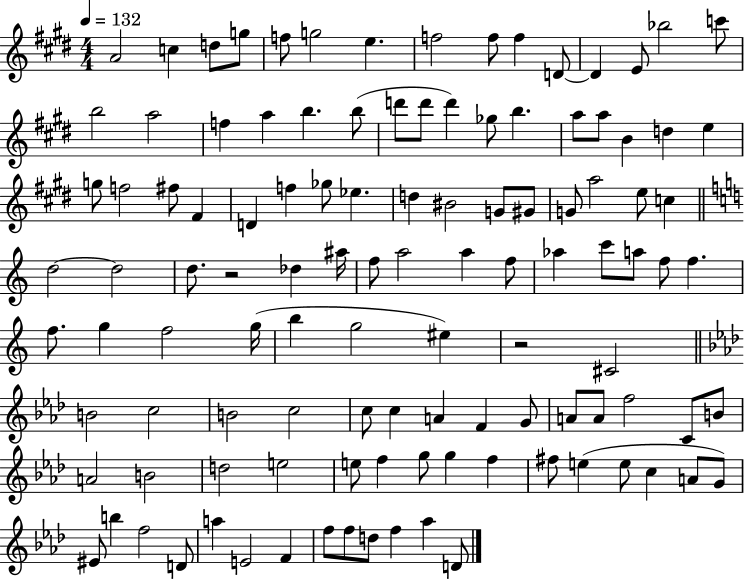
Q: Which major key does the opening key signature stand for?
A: E major